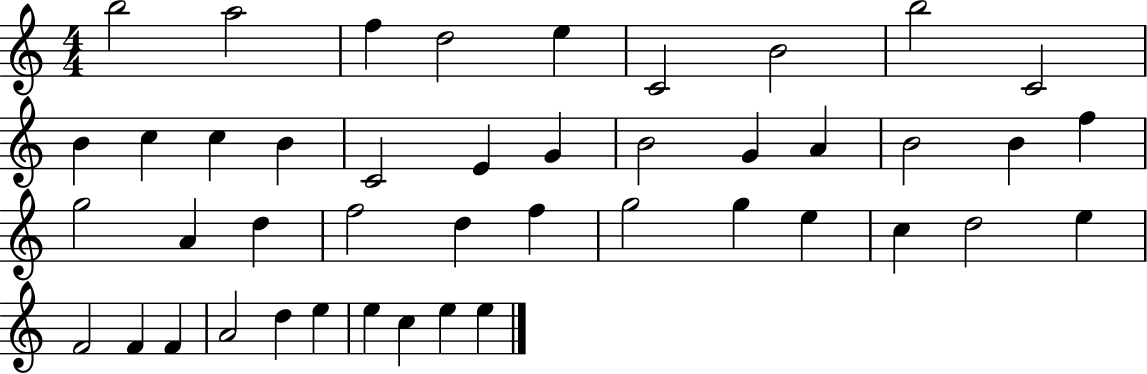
B5/h A5/h F5/q D5/h E5/q C4/h B4/h B5/h C4/h B4/q C5/q C5/q B4/q C4/h E4/q G4/q B4/h G4/q A4/q B4/h B4/q F5/q G5/h A4/q D5/q F5/h D5/q F5/q G5/h G5/q E5/q C5/q D5/h E5/q F4/h F4/q F4/q A4/h D5/q E5/q E5/q C5/q E5/q E5/q